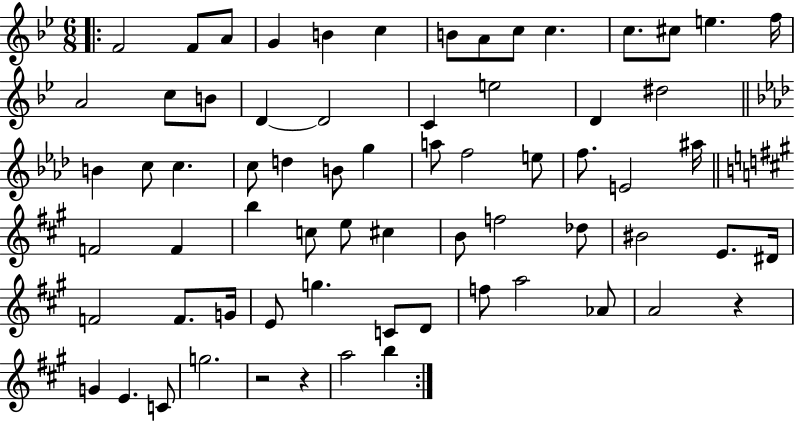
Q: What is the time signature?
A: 6/8